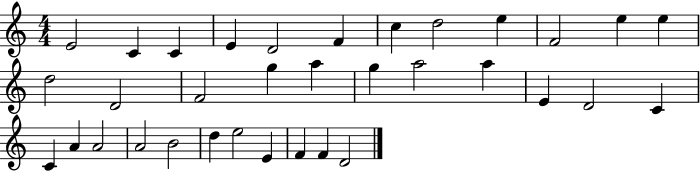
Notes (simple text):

E4/h C4/q C4/q E4/q D4/h F4/q C5/q D5/h E5/q F4/h E5/q E5/q D5/h D4/h F4/h G5/q A5/q G5/q A5/h A5/q E4/q D4/h C4/q C4/q A4/q A4/h A4/h B4/h D5/q E5/h E4/q F4/q F4/q D4/h